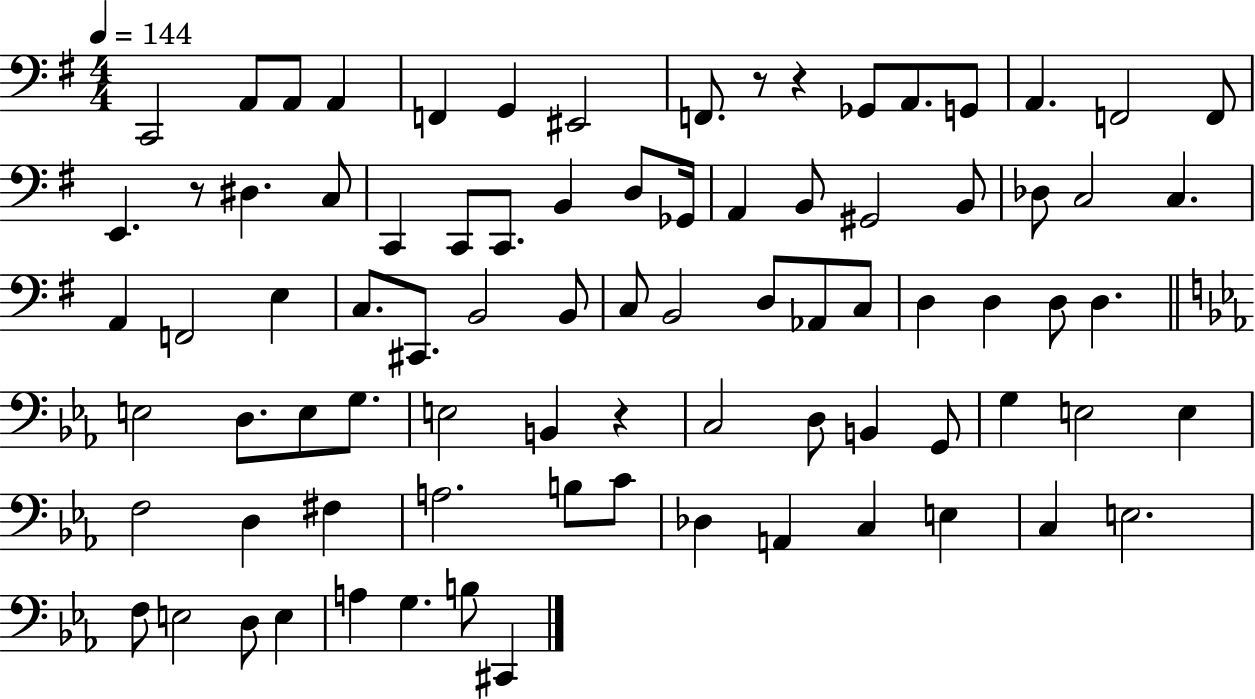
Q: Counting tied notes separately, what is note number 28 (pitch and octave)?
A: Db3